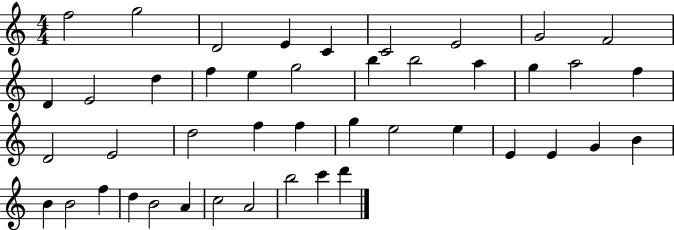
{
  \clef treble
  \numericTimeSignature
  \time 4/4
  \key c \major
  f''2 g''2 | d'2 e'4 c'4 | c'2 e'2 | g'2 f'2 | \break d'4 e'2 d''4 | f''4 e''4 g''2 | b''4 b''2 a''4 | g''4 a''2 f''4 | \break d'2 e'2 | d''2 f''4 f''4 | g''4 e''2 e''4 | e'4 e'4 g'4 b'4 | \break b'4 b'2 f''4 | d''4 b'2 a'4 | c''2 a'2 | b''2 c'''4 d'''4 | \break \bar "|."
}